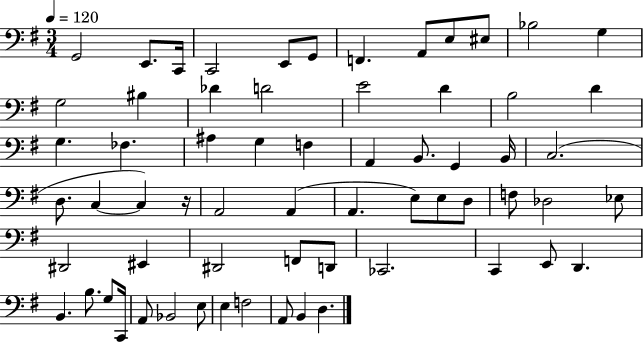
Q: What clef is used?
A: bass